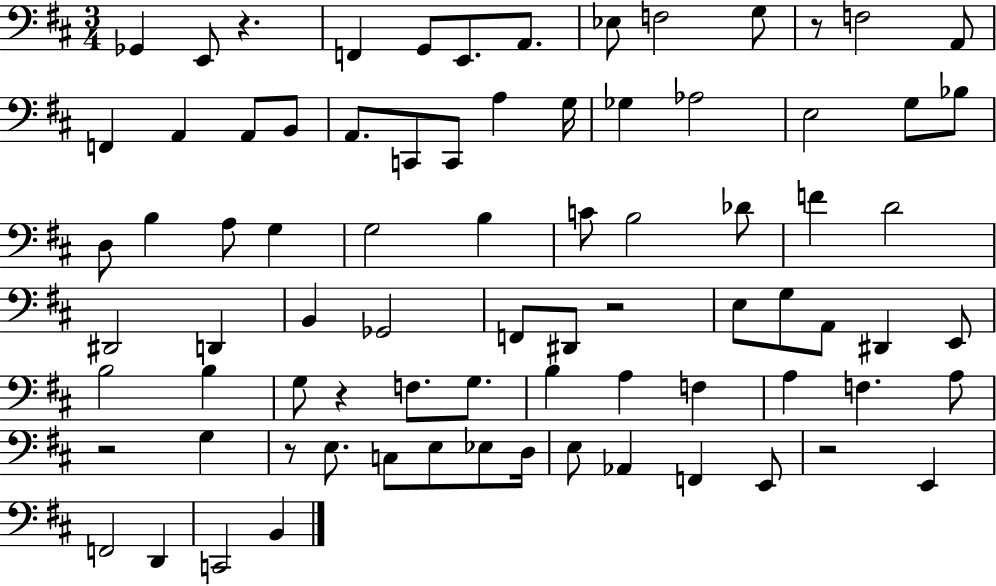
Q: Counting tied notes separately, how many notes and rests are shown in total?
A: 80